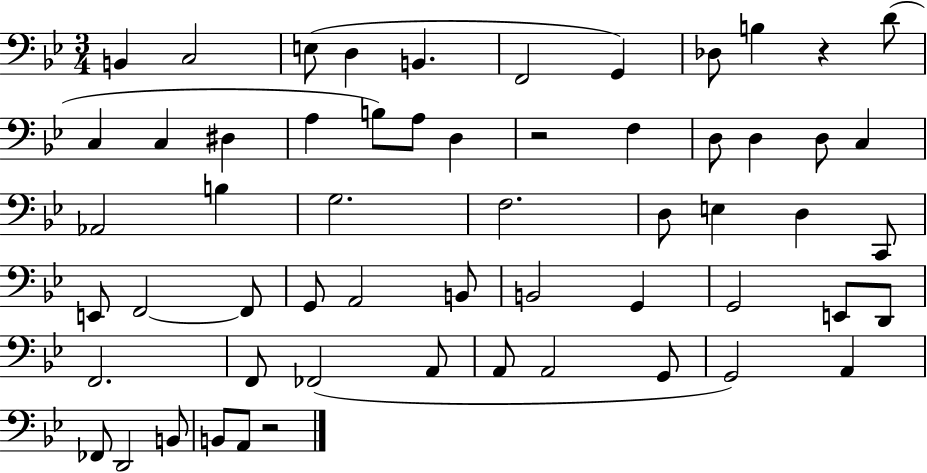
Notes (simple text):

B2/q C3/h E3/e D3/q B2/q. F2/h G2/q Db3/e B3/q R/q D4/e C3/q C3/q D#3/q A3/q B3/e A3/e D3/q R/h F3/q D3/e D3/q D3/e C3/q Ab2/h B3/q G3/h. F3/h. D3/e E3/q D3/q C2/e E2/e F2/h F2/e G2/e A2/h B2/e B2/h G2/q G2/h E2/e D2/e F2/h. F2/e Fb2/h A2/e A2/e A2/h G2/e G2/h A2/q Fb2/e D2/h B2/e B2/e A2/e R/h